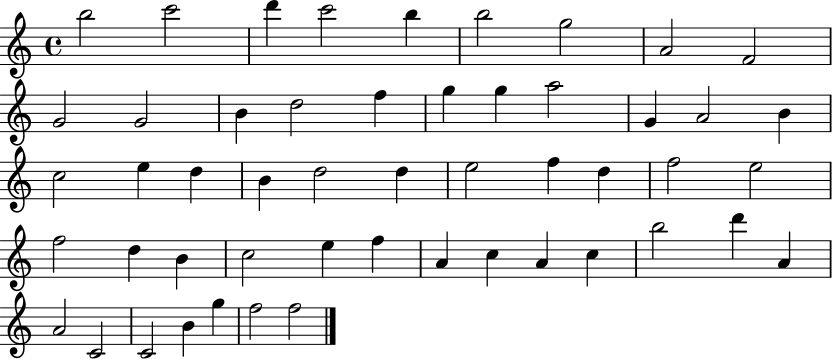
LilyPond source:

{
  \clef treble
  \time 4/4
  \defaultTimeSignature
  \key c \major
  b''2 c'''2 | d'''4 c'''2 b''4 | b''2 g''2 | a'2 f'2 | \break g'2 g'2 | b'4 d''2 f''4 | g''4 g''4 a''2 | g'4 a'2 b'4 | \break c''2 e''4 d''4 | b'4 d''2 d''4 | e''2 f''4 d''4 | f''2 e''2 | \break f''2 d''4 b'4 | c''2 e''4 f''4 | a'4 c''4 a'4 c''4 | b''2 d'''4 a'4 | \break a'2 c'2 | c'2 b'4 g''4 | f''2 f''2 | \bar "|."
}